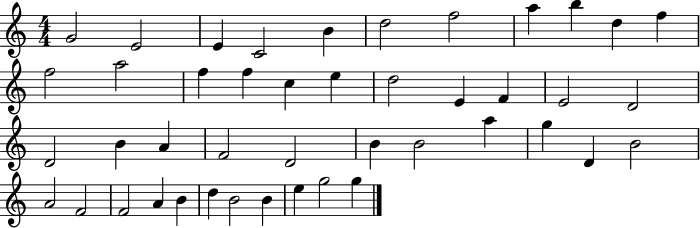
X:1
T:
M:4/4
L:1/8
K:C
G4 E4 | E2 C4 B2 | d4 f4 | a2 b2 d2 f2 |
f4 a4 | f2 f2 c2 e2 | d4 E2 F2 | E4 D4 |
D4 B2 A2 | F4 D4 | B2 B4 a2 | g2 D2 B4 |
A4 F4 | F4 A2 B2 | d2 B4 B2 | e2 g4 g2 |]